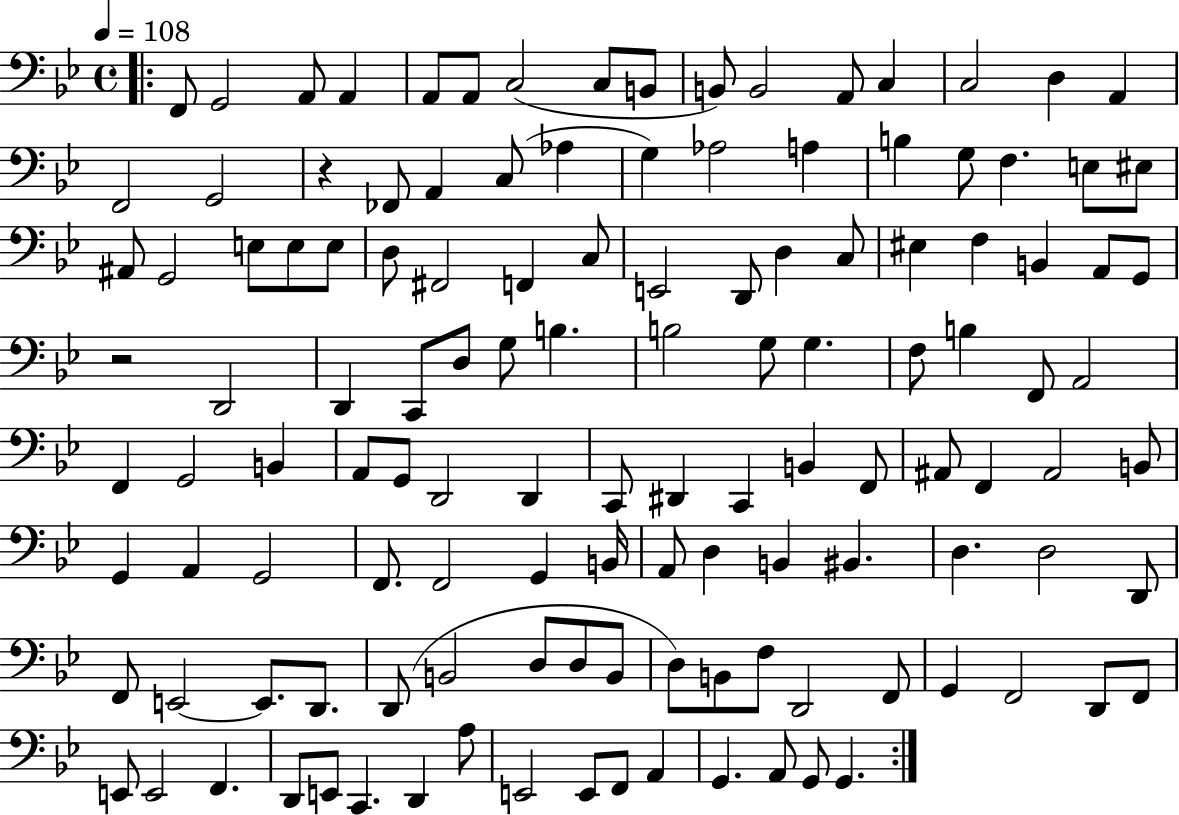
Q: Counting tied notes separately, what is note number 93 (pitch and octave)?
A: E2